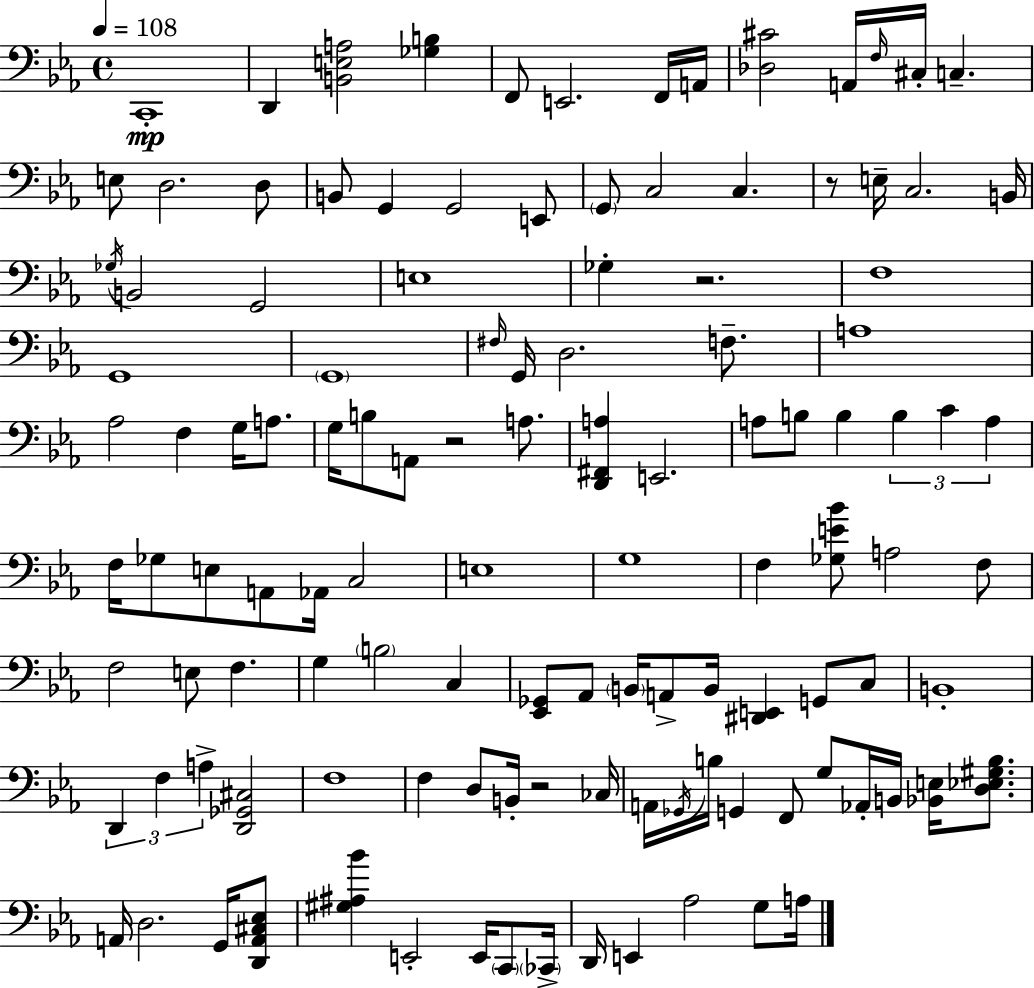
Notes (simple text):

C2/w D2/q [B2,E3,A3]/h [Gb3,B3]/q F2/e E2/h. F2/s A2/s [Db3,C#4]/h A2/s {F3/s} C#3/s C3/q. E3/e D3/h. D3/e B2/e G2/q G2/h E2/e G2/e C3/h C3/q. R/e E3/s C3/h. B2/s {Gb3/s} B2/h G2/h E3/w Gb3/q R/h. F3/w G2/w G2/w {F#3/s} G2/s D3/h. F3/e. A3/w Ab3/h F3/q G3/s A3/e. G3/s B3/e A2/e R/h A3/e. [D2,F#2,A3]/q E2/h. A3/e B3/e B3/q 3(B3/q C4/q A3/q) F3/s Gb3/e E3/e A2/e Ab2/s C3/h E3/w G3/w F3/q [Gb3,E4,Bb4]/e A3/h F3/e F3/h E3/e F3/q. G3/q B3/h C3/q [Eb2,Gb2]/e Ab2/e B2/s A2/e B2/s [D#2,E2]/q G2/e C3/e B2/w 3(D2/q F3/q A3/q) [D2,Gb2,C#3]/h F3/w F3/q D3/e B2/s R/h Cb3/s A2/s {Gb2/s} B3/s G2/q F2/e G3/e Ab2/s B2/s [Bb2,E3]/s [D3,Eb3,G#3,B3]/e. A2/s D3/h. G2/s [D2,A2,C#3,Eb3]/e [G#3,A#3,Bb4]/q E2/h E2/s C2/e Cb2/s D2/s E2/q Ab3/h G3/e A3/s